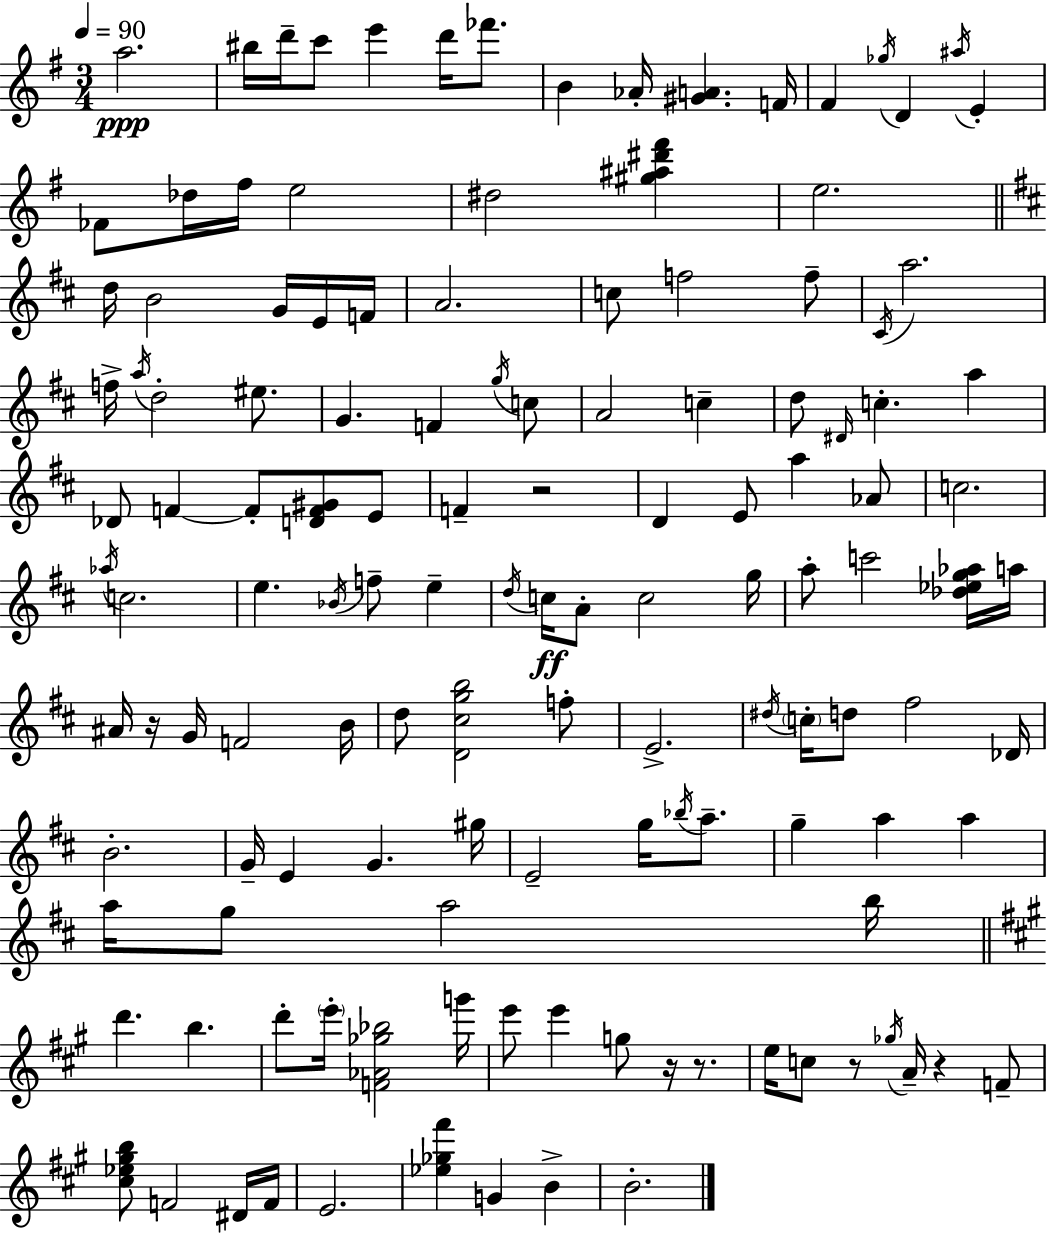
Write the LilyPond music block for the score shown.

{
  \clef treble
  \numericTimeSignature
  \time 3/4
  \key g \major
  \tempo 4 = 90
  a''2.\ppp | bis''16 d'''16-- c'''8 e'''4 d'''16 fes'''8. | b'4 aes'16-. <gis' a'>4. f'16 | fis'4 \acciaccatura { ges''16 } d'4 \acciaccatura { ais''16 } e'4-. | \break fes'8 des''16 fis''16 e''2 | dis''2 <gis'' ais'' dis''' fis'''>4 | e''2. | \bar "||" \break \key d \major d''16 b'2 g'16 e'16 f'16 | a'2. | c''8 f''2 f''8-- | \acciaccatura { cis'16 } a''2. | \break f''16-> \acciaccatura { a''16 } d''2-. eis''8. | g'4. f'4 \acciaccatura { g''16 } c''8 | a'2 c''4-- | d''8 \grace { dis'16 } c''4.-. a''4 | \break des'8 f'4~ f'8-. <d' f' gis'>8 e'8 | f'4-- r2 | d'4 e'8 a''4 aes'8 | c''2. | \break \acciaccatura { aes''16 } c''2. | e''4. \acciaccatura { bes'16 } f''8-- e''4-- | \acciaccatura { d''16 }\ff c''16 a'8-. c''2 g''16 | a''8-. c'''2 <des'' ees'' g'' aes''>16 a''16 | \break ais'16 r16 g'16 f'2 b'16 | d''8 <d' cis'' g'' b''>2 f''8-. | e'2.-> | \acciaccatura { dis''16 } \parenthesize c''16-. d''8 fis''2 des'16 | \break b'2.-. | g'16-- e'4 g'4. gis''16 | e'2-- g''16 \acciaccatura { bes''16 } a''8.-- | g''4-- a''4 a''4 | \break a''16 g''8 a''2 b''16 | \bar "||" \break \key a \major d'''4. b''4. | d'''8-. \parenthesize e'''16-. <f' aes' ges'' bes''>2 g'''16 | e'''8 e'''4 g''8 r16 r8. | e''16 c''8 r8 \acciaccatura { ges''16 } a'16-- r4 f'8-- | \break <cis'' ees'' gis'' b''>8 f'2 dis'16 f'16 | e'2. | <ees'' ges'' fis'''>4 g'4 b'4-> | b'2.-. | \break \bar "|."
}